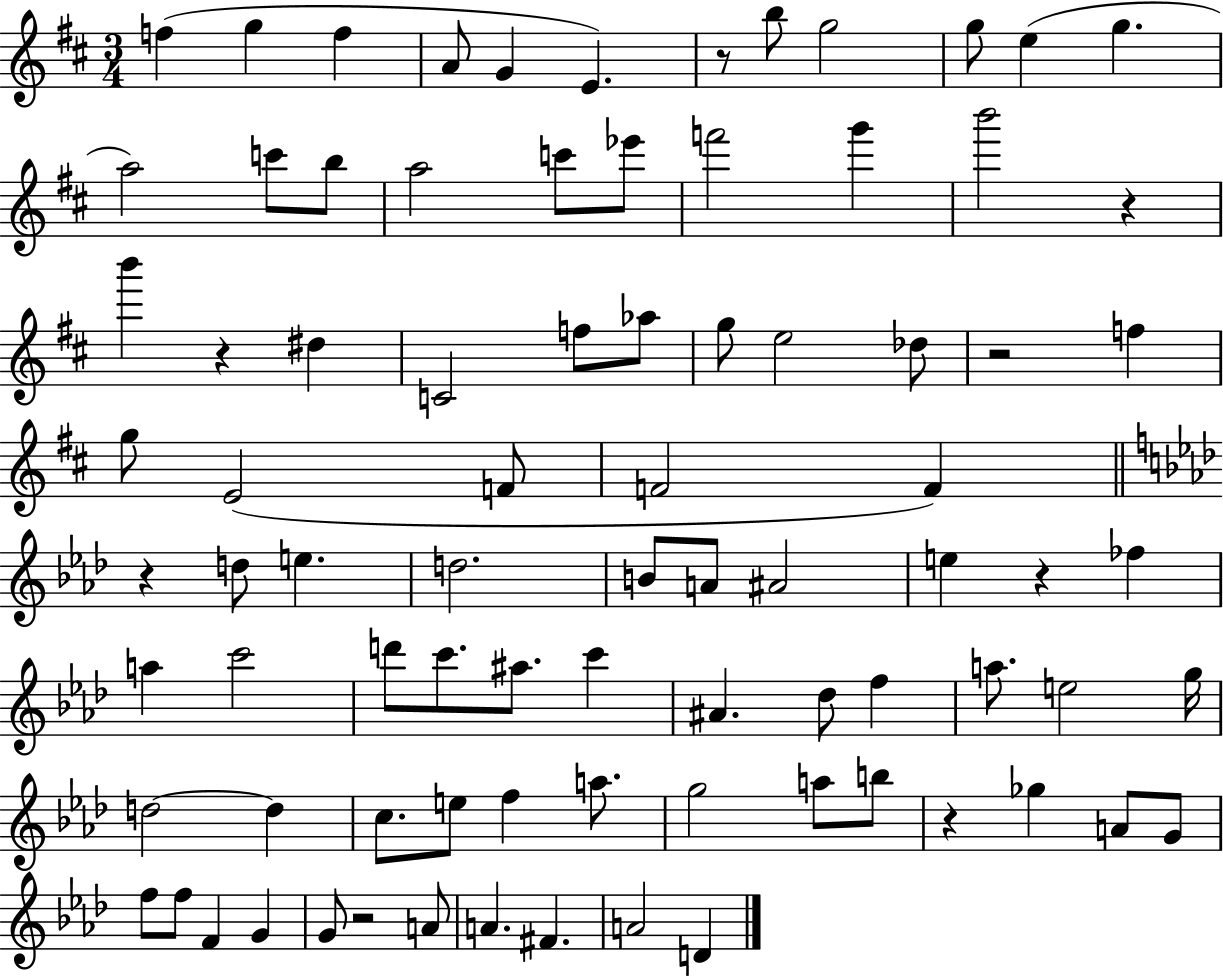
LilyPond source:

{
  \clef treble
  \numericTimeSignature
  \time 3/4
  \key d \major
  f''4( g''4 f''4 | a'8 g'4 e'4.) | r8 b''8 g''2 | g''8 e''4( g''4. | \break a''2) c'''8 b''8 | a''2 c'''8 ees'''8 | f'''2 g'''4 | b'''2 r4 | \break b'''4 r4 dis''4 | c'2 f''8 aes''8 | g''8 e''2 des''8 | r2 f''4 | \break g''8 e'2( f'8 | f'2 f'4) | \bar "||" \break \key aes \major r4 d''8 e''4. | d''2. | b'8 a'8 ais'2 | e''4 r4 fes''4 | \break a''4 c'''2 | d'''8 c'''8. ais''8. c'''4 | ais'4. des''8 f''4 | a''8. e''2 g''16 | \break d''2~ d''4 | c''8. e''8 f''4 a''8. | g''2 a''8 b''8 | r4 ges''4 a'8 g'8 | \break f''8 f''8 f'4 g'4 | g'8 r2 a'8 | a'4. fis'4. | a'2 d'4 | \break \bar "|."
}